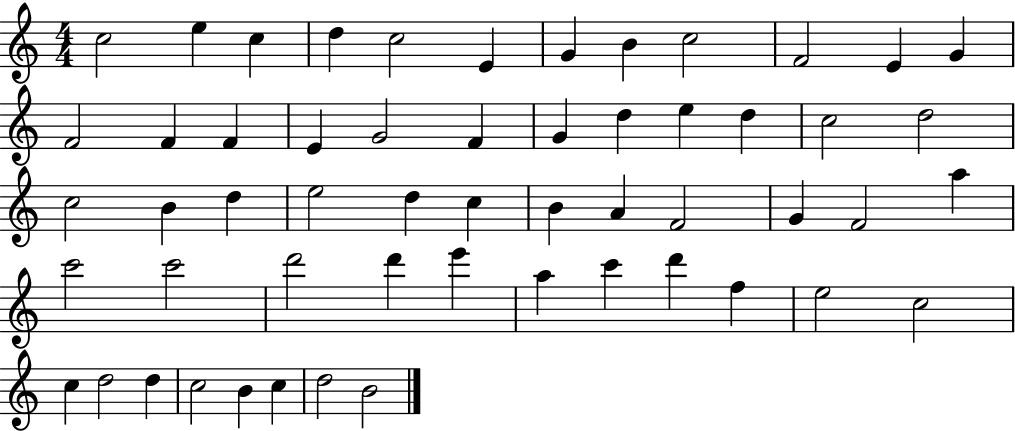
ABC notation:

X:1
T:
M:4/4
L:1/8
K:C
c4 e2 c2 | d2 c4 E2 | G2 B2 c4 | F4 E2 G2 |
F4 F2 F2 | E2 G4 F2 | G2 d2 e2 d2 | c4 d4 |
c4 B2 d2 | e4 d2 c2 | B2 A2 F4 | G2 F4 a2 |
c'4 c'4 | d'4 d'2 e'2 | a2 c'2 d'2 f2 | e4 c4 |
c2 d4 d2 | c4 B2 c2 | d4 B4 |]